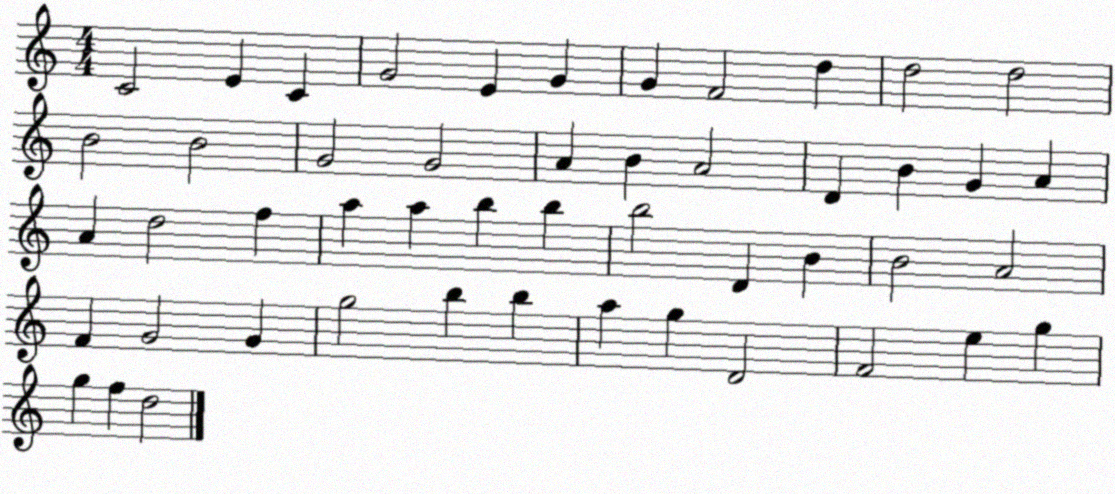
X:1
T:
M:4/4
L:1/8
K:C
C4 E2 C2 | G4 E2 G2 | G2 F4 d2 | d4 d4 |
B4 B4 | G4 G4 | A2 B2 A4 | D2 B2 G2 A2 |
A2 d4 f2 | a2 a2 b2 b2 | b4 D2 B2 | B4 A4 |
F2 G4 G2 | g4 b2 b2 | a2 g2 D4 | F4 e2 g2 |
g2 f2 d4 |]